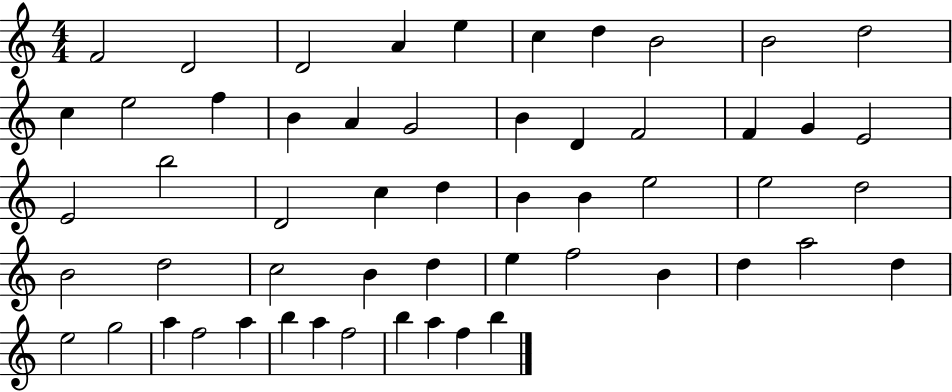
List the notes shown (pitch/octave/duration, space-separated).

F4/h D4/h D4/h A4/q E5/q C5/q D5/q B4/h B4/h D5/h C5/q E5/h F5/q B4/q A4/q G4/h B4/q D4/q F4/h F4/q G4/q E4/h E4/h B5/h D4/h C5/q D5/q B4/q B4/q E5/h E5/h D5/h B4/h D5/h C5/h B4/q D5/q E5/q F5/h B4/q D5/q A5/h D5/q E5/h G5/h A5/q F5/h A5/q B5/q A5/q F5/h B5/q A5/q F5/q B5/q